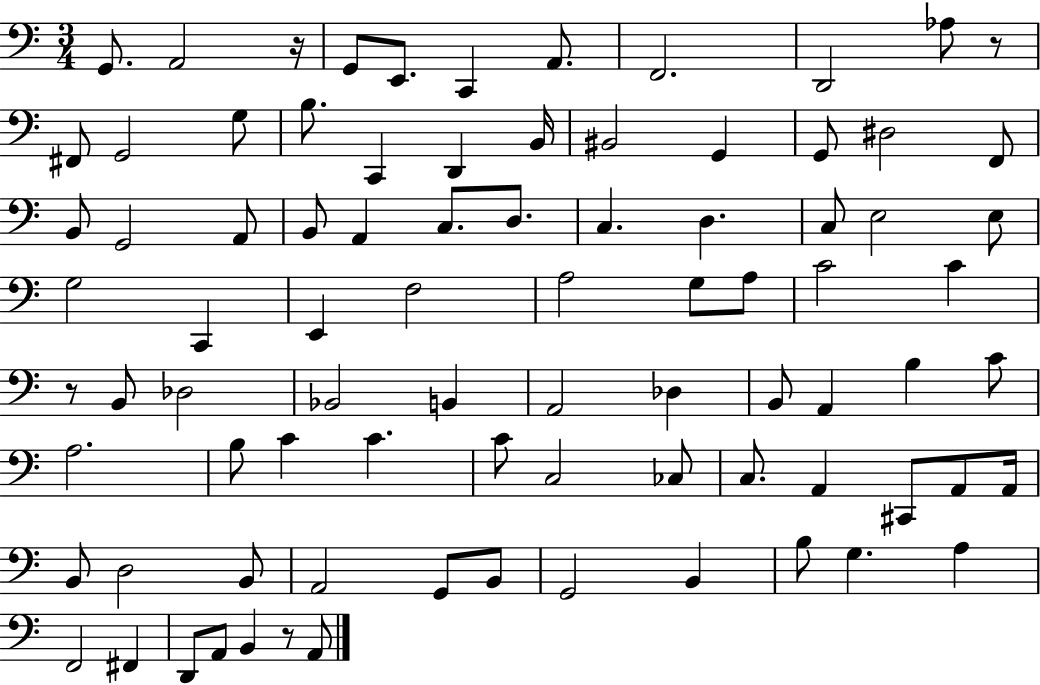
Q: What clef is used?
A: bass